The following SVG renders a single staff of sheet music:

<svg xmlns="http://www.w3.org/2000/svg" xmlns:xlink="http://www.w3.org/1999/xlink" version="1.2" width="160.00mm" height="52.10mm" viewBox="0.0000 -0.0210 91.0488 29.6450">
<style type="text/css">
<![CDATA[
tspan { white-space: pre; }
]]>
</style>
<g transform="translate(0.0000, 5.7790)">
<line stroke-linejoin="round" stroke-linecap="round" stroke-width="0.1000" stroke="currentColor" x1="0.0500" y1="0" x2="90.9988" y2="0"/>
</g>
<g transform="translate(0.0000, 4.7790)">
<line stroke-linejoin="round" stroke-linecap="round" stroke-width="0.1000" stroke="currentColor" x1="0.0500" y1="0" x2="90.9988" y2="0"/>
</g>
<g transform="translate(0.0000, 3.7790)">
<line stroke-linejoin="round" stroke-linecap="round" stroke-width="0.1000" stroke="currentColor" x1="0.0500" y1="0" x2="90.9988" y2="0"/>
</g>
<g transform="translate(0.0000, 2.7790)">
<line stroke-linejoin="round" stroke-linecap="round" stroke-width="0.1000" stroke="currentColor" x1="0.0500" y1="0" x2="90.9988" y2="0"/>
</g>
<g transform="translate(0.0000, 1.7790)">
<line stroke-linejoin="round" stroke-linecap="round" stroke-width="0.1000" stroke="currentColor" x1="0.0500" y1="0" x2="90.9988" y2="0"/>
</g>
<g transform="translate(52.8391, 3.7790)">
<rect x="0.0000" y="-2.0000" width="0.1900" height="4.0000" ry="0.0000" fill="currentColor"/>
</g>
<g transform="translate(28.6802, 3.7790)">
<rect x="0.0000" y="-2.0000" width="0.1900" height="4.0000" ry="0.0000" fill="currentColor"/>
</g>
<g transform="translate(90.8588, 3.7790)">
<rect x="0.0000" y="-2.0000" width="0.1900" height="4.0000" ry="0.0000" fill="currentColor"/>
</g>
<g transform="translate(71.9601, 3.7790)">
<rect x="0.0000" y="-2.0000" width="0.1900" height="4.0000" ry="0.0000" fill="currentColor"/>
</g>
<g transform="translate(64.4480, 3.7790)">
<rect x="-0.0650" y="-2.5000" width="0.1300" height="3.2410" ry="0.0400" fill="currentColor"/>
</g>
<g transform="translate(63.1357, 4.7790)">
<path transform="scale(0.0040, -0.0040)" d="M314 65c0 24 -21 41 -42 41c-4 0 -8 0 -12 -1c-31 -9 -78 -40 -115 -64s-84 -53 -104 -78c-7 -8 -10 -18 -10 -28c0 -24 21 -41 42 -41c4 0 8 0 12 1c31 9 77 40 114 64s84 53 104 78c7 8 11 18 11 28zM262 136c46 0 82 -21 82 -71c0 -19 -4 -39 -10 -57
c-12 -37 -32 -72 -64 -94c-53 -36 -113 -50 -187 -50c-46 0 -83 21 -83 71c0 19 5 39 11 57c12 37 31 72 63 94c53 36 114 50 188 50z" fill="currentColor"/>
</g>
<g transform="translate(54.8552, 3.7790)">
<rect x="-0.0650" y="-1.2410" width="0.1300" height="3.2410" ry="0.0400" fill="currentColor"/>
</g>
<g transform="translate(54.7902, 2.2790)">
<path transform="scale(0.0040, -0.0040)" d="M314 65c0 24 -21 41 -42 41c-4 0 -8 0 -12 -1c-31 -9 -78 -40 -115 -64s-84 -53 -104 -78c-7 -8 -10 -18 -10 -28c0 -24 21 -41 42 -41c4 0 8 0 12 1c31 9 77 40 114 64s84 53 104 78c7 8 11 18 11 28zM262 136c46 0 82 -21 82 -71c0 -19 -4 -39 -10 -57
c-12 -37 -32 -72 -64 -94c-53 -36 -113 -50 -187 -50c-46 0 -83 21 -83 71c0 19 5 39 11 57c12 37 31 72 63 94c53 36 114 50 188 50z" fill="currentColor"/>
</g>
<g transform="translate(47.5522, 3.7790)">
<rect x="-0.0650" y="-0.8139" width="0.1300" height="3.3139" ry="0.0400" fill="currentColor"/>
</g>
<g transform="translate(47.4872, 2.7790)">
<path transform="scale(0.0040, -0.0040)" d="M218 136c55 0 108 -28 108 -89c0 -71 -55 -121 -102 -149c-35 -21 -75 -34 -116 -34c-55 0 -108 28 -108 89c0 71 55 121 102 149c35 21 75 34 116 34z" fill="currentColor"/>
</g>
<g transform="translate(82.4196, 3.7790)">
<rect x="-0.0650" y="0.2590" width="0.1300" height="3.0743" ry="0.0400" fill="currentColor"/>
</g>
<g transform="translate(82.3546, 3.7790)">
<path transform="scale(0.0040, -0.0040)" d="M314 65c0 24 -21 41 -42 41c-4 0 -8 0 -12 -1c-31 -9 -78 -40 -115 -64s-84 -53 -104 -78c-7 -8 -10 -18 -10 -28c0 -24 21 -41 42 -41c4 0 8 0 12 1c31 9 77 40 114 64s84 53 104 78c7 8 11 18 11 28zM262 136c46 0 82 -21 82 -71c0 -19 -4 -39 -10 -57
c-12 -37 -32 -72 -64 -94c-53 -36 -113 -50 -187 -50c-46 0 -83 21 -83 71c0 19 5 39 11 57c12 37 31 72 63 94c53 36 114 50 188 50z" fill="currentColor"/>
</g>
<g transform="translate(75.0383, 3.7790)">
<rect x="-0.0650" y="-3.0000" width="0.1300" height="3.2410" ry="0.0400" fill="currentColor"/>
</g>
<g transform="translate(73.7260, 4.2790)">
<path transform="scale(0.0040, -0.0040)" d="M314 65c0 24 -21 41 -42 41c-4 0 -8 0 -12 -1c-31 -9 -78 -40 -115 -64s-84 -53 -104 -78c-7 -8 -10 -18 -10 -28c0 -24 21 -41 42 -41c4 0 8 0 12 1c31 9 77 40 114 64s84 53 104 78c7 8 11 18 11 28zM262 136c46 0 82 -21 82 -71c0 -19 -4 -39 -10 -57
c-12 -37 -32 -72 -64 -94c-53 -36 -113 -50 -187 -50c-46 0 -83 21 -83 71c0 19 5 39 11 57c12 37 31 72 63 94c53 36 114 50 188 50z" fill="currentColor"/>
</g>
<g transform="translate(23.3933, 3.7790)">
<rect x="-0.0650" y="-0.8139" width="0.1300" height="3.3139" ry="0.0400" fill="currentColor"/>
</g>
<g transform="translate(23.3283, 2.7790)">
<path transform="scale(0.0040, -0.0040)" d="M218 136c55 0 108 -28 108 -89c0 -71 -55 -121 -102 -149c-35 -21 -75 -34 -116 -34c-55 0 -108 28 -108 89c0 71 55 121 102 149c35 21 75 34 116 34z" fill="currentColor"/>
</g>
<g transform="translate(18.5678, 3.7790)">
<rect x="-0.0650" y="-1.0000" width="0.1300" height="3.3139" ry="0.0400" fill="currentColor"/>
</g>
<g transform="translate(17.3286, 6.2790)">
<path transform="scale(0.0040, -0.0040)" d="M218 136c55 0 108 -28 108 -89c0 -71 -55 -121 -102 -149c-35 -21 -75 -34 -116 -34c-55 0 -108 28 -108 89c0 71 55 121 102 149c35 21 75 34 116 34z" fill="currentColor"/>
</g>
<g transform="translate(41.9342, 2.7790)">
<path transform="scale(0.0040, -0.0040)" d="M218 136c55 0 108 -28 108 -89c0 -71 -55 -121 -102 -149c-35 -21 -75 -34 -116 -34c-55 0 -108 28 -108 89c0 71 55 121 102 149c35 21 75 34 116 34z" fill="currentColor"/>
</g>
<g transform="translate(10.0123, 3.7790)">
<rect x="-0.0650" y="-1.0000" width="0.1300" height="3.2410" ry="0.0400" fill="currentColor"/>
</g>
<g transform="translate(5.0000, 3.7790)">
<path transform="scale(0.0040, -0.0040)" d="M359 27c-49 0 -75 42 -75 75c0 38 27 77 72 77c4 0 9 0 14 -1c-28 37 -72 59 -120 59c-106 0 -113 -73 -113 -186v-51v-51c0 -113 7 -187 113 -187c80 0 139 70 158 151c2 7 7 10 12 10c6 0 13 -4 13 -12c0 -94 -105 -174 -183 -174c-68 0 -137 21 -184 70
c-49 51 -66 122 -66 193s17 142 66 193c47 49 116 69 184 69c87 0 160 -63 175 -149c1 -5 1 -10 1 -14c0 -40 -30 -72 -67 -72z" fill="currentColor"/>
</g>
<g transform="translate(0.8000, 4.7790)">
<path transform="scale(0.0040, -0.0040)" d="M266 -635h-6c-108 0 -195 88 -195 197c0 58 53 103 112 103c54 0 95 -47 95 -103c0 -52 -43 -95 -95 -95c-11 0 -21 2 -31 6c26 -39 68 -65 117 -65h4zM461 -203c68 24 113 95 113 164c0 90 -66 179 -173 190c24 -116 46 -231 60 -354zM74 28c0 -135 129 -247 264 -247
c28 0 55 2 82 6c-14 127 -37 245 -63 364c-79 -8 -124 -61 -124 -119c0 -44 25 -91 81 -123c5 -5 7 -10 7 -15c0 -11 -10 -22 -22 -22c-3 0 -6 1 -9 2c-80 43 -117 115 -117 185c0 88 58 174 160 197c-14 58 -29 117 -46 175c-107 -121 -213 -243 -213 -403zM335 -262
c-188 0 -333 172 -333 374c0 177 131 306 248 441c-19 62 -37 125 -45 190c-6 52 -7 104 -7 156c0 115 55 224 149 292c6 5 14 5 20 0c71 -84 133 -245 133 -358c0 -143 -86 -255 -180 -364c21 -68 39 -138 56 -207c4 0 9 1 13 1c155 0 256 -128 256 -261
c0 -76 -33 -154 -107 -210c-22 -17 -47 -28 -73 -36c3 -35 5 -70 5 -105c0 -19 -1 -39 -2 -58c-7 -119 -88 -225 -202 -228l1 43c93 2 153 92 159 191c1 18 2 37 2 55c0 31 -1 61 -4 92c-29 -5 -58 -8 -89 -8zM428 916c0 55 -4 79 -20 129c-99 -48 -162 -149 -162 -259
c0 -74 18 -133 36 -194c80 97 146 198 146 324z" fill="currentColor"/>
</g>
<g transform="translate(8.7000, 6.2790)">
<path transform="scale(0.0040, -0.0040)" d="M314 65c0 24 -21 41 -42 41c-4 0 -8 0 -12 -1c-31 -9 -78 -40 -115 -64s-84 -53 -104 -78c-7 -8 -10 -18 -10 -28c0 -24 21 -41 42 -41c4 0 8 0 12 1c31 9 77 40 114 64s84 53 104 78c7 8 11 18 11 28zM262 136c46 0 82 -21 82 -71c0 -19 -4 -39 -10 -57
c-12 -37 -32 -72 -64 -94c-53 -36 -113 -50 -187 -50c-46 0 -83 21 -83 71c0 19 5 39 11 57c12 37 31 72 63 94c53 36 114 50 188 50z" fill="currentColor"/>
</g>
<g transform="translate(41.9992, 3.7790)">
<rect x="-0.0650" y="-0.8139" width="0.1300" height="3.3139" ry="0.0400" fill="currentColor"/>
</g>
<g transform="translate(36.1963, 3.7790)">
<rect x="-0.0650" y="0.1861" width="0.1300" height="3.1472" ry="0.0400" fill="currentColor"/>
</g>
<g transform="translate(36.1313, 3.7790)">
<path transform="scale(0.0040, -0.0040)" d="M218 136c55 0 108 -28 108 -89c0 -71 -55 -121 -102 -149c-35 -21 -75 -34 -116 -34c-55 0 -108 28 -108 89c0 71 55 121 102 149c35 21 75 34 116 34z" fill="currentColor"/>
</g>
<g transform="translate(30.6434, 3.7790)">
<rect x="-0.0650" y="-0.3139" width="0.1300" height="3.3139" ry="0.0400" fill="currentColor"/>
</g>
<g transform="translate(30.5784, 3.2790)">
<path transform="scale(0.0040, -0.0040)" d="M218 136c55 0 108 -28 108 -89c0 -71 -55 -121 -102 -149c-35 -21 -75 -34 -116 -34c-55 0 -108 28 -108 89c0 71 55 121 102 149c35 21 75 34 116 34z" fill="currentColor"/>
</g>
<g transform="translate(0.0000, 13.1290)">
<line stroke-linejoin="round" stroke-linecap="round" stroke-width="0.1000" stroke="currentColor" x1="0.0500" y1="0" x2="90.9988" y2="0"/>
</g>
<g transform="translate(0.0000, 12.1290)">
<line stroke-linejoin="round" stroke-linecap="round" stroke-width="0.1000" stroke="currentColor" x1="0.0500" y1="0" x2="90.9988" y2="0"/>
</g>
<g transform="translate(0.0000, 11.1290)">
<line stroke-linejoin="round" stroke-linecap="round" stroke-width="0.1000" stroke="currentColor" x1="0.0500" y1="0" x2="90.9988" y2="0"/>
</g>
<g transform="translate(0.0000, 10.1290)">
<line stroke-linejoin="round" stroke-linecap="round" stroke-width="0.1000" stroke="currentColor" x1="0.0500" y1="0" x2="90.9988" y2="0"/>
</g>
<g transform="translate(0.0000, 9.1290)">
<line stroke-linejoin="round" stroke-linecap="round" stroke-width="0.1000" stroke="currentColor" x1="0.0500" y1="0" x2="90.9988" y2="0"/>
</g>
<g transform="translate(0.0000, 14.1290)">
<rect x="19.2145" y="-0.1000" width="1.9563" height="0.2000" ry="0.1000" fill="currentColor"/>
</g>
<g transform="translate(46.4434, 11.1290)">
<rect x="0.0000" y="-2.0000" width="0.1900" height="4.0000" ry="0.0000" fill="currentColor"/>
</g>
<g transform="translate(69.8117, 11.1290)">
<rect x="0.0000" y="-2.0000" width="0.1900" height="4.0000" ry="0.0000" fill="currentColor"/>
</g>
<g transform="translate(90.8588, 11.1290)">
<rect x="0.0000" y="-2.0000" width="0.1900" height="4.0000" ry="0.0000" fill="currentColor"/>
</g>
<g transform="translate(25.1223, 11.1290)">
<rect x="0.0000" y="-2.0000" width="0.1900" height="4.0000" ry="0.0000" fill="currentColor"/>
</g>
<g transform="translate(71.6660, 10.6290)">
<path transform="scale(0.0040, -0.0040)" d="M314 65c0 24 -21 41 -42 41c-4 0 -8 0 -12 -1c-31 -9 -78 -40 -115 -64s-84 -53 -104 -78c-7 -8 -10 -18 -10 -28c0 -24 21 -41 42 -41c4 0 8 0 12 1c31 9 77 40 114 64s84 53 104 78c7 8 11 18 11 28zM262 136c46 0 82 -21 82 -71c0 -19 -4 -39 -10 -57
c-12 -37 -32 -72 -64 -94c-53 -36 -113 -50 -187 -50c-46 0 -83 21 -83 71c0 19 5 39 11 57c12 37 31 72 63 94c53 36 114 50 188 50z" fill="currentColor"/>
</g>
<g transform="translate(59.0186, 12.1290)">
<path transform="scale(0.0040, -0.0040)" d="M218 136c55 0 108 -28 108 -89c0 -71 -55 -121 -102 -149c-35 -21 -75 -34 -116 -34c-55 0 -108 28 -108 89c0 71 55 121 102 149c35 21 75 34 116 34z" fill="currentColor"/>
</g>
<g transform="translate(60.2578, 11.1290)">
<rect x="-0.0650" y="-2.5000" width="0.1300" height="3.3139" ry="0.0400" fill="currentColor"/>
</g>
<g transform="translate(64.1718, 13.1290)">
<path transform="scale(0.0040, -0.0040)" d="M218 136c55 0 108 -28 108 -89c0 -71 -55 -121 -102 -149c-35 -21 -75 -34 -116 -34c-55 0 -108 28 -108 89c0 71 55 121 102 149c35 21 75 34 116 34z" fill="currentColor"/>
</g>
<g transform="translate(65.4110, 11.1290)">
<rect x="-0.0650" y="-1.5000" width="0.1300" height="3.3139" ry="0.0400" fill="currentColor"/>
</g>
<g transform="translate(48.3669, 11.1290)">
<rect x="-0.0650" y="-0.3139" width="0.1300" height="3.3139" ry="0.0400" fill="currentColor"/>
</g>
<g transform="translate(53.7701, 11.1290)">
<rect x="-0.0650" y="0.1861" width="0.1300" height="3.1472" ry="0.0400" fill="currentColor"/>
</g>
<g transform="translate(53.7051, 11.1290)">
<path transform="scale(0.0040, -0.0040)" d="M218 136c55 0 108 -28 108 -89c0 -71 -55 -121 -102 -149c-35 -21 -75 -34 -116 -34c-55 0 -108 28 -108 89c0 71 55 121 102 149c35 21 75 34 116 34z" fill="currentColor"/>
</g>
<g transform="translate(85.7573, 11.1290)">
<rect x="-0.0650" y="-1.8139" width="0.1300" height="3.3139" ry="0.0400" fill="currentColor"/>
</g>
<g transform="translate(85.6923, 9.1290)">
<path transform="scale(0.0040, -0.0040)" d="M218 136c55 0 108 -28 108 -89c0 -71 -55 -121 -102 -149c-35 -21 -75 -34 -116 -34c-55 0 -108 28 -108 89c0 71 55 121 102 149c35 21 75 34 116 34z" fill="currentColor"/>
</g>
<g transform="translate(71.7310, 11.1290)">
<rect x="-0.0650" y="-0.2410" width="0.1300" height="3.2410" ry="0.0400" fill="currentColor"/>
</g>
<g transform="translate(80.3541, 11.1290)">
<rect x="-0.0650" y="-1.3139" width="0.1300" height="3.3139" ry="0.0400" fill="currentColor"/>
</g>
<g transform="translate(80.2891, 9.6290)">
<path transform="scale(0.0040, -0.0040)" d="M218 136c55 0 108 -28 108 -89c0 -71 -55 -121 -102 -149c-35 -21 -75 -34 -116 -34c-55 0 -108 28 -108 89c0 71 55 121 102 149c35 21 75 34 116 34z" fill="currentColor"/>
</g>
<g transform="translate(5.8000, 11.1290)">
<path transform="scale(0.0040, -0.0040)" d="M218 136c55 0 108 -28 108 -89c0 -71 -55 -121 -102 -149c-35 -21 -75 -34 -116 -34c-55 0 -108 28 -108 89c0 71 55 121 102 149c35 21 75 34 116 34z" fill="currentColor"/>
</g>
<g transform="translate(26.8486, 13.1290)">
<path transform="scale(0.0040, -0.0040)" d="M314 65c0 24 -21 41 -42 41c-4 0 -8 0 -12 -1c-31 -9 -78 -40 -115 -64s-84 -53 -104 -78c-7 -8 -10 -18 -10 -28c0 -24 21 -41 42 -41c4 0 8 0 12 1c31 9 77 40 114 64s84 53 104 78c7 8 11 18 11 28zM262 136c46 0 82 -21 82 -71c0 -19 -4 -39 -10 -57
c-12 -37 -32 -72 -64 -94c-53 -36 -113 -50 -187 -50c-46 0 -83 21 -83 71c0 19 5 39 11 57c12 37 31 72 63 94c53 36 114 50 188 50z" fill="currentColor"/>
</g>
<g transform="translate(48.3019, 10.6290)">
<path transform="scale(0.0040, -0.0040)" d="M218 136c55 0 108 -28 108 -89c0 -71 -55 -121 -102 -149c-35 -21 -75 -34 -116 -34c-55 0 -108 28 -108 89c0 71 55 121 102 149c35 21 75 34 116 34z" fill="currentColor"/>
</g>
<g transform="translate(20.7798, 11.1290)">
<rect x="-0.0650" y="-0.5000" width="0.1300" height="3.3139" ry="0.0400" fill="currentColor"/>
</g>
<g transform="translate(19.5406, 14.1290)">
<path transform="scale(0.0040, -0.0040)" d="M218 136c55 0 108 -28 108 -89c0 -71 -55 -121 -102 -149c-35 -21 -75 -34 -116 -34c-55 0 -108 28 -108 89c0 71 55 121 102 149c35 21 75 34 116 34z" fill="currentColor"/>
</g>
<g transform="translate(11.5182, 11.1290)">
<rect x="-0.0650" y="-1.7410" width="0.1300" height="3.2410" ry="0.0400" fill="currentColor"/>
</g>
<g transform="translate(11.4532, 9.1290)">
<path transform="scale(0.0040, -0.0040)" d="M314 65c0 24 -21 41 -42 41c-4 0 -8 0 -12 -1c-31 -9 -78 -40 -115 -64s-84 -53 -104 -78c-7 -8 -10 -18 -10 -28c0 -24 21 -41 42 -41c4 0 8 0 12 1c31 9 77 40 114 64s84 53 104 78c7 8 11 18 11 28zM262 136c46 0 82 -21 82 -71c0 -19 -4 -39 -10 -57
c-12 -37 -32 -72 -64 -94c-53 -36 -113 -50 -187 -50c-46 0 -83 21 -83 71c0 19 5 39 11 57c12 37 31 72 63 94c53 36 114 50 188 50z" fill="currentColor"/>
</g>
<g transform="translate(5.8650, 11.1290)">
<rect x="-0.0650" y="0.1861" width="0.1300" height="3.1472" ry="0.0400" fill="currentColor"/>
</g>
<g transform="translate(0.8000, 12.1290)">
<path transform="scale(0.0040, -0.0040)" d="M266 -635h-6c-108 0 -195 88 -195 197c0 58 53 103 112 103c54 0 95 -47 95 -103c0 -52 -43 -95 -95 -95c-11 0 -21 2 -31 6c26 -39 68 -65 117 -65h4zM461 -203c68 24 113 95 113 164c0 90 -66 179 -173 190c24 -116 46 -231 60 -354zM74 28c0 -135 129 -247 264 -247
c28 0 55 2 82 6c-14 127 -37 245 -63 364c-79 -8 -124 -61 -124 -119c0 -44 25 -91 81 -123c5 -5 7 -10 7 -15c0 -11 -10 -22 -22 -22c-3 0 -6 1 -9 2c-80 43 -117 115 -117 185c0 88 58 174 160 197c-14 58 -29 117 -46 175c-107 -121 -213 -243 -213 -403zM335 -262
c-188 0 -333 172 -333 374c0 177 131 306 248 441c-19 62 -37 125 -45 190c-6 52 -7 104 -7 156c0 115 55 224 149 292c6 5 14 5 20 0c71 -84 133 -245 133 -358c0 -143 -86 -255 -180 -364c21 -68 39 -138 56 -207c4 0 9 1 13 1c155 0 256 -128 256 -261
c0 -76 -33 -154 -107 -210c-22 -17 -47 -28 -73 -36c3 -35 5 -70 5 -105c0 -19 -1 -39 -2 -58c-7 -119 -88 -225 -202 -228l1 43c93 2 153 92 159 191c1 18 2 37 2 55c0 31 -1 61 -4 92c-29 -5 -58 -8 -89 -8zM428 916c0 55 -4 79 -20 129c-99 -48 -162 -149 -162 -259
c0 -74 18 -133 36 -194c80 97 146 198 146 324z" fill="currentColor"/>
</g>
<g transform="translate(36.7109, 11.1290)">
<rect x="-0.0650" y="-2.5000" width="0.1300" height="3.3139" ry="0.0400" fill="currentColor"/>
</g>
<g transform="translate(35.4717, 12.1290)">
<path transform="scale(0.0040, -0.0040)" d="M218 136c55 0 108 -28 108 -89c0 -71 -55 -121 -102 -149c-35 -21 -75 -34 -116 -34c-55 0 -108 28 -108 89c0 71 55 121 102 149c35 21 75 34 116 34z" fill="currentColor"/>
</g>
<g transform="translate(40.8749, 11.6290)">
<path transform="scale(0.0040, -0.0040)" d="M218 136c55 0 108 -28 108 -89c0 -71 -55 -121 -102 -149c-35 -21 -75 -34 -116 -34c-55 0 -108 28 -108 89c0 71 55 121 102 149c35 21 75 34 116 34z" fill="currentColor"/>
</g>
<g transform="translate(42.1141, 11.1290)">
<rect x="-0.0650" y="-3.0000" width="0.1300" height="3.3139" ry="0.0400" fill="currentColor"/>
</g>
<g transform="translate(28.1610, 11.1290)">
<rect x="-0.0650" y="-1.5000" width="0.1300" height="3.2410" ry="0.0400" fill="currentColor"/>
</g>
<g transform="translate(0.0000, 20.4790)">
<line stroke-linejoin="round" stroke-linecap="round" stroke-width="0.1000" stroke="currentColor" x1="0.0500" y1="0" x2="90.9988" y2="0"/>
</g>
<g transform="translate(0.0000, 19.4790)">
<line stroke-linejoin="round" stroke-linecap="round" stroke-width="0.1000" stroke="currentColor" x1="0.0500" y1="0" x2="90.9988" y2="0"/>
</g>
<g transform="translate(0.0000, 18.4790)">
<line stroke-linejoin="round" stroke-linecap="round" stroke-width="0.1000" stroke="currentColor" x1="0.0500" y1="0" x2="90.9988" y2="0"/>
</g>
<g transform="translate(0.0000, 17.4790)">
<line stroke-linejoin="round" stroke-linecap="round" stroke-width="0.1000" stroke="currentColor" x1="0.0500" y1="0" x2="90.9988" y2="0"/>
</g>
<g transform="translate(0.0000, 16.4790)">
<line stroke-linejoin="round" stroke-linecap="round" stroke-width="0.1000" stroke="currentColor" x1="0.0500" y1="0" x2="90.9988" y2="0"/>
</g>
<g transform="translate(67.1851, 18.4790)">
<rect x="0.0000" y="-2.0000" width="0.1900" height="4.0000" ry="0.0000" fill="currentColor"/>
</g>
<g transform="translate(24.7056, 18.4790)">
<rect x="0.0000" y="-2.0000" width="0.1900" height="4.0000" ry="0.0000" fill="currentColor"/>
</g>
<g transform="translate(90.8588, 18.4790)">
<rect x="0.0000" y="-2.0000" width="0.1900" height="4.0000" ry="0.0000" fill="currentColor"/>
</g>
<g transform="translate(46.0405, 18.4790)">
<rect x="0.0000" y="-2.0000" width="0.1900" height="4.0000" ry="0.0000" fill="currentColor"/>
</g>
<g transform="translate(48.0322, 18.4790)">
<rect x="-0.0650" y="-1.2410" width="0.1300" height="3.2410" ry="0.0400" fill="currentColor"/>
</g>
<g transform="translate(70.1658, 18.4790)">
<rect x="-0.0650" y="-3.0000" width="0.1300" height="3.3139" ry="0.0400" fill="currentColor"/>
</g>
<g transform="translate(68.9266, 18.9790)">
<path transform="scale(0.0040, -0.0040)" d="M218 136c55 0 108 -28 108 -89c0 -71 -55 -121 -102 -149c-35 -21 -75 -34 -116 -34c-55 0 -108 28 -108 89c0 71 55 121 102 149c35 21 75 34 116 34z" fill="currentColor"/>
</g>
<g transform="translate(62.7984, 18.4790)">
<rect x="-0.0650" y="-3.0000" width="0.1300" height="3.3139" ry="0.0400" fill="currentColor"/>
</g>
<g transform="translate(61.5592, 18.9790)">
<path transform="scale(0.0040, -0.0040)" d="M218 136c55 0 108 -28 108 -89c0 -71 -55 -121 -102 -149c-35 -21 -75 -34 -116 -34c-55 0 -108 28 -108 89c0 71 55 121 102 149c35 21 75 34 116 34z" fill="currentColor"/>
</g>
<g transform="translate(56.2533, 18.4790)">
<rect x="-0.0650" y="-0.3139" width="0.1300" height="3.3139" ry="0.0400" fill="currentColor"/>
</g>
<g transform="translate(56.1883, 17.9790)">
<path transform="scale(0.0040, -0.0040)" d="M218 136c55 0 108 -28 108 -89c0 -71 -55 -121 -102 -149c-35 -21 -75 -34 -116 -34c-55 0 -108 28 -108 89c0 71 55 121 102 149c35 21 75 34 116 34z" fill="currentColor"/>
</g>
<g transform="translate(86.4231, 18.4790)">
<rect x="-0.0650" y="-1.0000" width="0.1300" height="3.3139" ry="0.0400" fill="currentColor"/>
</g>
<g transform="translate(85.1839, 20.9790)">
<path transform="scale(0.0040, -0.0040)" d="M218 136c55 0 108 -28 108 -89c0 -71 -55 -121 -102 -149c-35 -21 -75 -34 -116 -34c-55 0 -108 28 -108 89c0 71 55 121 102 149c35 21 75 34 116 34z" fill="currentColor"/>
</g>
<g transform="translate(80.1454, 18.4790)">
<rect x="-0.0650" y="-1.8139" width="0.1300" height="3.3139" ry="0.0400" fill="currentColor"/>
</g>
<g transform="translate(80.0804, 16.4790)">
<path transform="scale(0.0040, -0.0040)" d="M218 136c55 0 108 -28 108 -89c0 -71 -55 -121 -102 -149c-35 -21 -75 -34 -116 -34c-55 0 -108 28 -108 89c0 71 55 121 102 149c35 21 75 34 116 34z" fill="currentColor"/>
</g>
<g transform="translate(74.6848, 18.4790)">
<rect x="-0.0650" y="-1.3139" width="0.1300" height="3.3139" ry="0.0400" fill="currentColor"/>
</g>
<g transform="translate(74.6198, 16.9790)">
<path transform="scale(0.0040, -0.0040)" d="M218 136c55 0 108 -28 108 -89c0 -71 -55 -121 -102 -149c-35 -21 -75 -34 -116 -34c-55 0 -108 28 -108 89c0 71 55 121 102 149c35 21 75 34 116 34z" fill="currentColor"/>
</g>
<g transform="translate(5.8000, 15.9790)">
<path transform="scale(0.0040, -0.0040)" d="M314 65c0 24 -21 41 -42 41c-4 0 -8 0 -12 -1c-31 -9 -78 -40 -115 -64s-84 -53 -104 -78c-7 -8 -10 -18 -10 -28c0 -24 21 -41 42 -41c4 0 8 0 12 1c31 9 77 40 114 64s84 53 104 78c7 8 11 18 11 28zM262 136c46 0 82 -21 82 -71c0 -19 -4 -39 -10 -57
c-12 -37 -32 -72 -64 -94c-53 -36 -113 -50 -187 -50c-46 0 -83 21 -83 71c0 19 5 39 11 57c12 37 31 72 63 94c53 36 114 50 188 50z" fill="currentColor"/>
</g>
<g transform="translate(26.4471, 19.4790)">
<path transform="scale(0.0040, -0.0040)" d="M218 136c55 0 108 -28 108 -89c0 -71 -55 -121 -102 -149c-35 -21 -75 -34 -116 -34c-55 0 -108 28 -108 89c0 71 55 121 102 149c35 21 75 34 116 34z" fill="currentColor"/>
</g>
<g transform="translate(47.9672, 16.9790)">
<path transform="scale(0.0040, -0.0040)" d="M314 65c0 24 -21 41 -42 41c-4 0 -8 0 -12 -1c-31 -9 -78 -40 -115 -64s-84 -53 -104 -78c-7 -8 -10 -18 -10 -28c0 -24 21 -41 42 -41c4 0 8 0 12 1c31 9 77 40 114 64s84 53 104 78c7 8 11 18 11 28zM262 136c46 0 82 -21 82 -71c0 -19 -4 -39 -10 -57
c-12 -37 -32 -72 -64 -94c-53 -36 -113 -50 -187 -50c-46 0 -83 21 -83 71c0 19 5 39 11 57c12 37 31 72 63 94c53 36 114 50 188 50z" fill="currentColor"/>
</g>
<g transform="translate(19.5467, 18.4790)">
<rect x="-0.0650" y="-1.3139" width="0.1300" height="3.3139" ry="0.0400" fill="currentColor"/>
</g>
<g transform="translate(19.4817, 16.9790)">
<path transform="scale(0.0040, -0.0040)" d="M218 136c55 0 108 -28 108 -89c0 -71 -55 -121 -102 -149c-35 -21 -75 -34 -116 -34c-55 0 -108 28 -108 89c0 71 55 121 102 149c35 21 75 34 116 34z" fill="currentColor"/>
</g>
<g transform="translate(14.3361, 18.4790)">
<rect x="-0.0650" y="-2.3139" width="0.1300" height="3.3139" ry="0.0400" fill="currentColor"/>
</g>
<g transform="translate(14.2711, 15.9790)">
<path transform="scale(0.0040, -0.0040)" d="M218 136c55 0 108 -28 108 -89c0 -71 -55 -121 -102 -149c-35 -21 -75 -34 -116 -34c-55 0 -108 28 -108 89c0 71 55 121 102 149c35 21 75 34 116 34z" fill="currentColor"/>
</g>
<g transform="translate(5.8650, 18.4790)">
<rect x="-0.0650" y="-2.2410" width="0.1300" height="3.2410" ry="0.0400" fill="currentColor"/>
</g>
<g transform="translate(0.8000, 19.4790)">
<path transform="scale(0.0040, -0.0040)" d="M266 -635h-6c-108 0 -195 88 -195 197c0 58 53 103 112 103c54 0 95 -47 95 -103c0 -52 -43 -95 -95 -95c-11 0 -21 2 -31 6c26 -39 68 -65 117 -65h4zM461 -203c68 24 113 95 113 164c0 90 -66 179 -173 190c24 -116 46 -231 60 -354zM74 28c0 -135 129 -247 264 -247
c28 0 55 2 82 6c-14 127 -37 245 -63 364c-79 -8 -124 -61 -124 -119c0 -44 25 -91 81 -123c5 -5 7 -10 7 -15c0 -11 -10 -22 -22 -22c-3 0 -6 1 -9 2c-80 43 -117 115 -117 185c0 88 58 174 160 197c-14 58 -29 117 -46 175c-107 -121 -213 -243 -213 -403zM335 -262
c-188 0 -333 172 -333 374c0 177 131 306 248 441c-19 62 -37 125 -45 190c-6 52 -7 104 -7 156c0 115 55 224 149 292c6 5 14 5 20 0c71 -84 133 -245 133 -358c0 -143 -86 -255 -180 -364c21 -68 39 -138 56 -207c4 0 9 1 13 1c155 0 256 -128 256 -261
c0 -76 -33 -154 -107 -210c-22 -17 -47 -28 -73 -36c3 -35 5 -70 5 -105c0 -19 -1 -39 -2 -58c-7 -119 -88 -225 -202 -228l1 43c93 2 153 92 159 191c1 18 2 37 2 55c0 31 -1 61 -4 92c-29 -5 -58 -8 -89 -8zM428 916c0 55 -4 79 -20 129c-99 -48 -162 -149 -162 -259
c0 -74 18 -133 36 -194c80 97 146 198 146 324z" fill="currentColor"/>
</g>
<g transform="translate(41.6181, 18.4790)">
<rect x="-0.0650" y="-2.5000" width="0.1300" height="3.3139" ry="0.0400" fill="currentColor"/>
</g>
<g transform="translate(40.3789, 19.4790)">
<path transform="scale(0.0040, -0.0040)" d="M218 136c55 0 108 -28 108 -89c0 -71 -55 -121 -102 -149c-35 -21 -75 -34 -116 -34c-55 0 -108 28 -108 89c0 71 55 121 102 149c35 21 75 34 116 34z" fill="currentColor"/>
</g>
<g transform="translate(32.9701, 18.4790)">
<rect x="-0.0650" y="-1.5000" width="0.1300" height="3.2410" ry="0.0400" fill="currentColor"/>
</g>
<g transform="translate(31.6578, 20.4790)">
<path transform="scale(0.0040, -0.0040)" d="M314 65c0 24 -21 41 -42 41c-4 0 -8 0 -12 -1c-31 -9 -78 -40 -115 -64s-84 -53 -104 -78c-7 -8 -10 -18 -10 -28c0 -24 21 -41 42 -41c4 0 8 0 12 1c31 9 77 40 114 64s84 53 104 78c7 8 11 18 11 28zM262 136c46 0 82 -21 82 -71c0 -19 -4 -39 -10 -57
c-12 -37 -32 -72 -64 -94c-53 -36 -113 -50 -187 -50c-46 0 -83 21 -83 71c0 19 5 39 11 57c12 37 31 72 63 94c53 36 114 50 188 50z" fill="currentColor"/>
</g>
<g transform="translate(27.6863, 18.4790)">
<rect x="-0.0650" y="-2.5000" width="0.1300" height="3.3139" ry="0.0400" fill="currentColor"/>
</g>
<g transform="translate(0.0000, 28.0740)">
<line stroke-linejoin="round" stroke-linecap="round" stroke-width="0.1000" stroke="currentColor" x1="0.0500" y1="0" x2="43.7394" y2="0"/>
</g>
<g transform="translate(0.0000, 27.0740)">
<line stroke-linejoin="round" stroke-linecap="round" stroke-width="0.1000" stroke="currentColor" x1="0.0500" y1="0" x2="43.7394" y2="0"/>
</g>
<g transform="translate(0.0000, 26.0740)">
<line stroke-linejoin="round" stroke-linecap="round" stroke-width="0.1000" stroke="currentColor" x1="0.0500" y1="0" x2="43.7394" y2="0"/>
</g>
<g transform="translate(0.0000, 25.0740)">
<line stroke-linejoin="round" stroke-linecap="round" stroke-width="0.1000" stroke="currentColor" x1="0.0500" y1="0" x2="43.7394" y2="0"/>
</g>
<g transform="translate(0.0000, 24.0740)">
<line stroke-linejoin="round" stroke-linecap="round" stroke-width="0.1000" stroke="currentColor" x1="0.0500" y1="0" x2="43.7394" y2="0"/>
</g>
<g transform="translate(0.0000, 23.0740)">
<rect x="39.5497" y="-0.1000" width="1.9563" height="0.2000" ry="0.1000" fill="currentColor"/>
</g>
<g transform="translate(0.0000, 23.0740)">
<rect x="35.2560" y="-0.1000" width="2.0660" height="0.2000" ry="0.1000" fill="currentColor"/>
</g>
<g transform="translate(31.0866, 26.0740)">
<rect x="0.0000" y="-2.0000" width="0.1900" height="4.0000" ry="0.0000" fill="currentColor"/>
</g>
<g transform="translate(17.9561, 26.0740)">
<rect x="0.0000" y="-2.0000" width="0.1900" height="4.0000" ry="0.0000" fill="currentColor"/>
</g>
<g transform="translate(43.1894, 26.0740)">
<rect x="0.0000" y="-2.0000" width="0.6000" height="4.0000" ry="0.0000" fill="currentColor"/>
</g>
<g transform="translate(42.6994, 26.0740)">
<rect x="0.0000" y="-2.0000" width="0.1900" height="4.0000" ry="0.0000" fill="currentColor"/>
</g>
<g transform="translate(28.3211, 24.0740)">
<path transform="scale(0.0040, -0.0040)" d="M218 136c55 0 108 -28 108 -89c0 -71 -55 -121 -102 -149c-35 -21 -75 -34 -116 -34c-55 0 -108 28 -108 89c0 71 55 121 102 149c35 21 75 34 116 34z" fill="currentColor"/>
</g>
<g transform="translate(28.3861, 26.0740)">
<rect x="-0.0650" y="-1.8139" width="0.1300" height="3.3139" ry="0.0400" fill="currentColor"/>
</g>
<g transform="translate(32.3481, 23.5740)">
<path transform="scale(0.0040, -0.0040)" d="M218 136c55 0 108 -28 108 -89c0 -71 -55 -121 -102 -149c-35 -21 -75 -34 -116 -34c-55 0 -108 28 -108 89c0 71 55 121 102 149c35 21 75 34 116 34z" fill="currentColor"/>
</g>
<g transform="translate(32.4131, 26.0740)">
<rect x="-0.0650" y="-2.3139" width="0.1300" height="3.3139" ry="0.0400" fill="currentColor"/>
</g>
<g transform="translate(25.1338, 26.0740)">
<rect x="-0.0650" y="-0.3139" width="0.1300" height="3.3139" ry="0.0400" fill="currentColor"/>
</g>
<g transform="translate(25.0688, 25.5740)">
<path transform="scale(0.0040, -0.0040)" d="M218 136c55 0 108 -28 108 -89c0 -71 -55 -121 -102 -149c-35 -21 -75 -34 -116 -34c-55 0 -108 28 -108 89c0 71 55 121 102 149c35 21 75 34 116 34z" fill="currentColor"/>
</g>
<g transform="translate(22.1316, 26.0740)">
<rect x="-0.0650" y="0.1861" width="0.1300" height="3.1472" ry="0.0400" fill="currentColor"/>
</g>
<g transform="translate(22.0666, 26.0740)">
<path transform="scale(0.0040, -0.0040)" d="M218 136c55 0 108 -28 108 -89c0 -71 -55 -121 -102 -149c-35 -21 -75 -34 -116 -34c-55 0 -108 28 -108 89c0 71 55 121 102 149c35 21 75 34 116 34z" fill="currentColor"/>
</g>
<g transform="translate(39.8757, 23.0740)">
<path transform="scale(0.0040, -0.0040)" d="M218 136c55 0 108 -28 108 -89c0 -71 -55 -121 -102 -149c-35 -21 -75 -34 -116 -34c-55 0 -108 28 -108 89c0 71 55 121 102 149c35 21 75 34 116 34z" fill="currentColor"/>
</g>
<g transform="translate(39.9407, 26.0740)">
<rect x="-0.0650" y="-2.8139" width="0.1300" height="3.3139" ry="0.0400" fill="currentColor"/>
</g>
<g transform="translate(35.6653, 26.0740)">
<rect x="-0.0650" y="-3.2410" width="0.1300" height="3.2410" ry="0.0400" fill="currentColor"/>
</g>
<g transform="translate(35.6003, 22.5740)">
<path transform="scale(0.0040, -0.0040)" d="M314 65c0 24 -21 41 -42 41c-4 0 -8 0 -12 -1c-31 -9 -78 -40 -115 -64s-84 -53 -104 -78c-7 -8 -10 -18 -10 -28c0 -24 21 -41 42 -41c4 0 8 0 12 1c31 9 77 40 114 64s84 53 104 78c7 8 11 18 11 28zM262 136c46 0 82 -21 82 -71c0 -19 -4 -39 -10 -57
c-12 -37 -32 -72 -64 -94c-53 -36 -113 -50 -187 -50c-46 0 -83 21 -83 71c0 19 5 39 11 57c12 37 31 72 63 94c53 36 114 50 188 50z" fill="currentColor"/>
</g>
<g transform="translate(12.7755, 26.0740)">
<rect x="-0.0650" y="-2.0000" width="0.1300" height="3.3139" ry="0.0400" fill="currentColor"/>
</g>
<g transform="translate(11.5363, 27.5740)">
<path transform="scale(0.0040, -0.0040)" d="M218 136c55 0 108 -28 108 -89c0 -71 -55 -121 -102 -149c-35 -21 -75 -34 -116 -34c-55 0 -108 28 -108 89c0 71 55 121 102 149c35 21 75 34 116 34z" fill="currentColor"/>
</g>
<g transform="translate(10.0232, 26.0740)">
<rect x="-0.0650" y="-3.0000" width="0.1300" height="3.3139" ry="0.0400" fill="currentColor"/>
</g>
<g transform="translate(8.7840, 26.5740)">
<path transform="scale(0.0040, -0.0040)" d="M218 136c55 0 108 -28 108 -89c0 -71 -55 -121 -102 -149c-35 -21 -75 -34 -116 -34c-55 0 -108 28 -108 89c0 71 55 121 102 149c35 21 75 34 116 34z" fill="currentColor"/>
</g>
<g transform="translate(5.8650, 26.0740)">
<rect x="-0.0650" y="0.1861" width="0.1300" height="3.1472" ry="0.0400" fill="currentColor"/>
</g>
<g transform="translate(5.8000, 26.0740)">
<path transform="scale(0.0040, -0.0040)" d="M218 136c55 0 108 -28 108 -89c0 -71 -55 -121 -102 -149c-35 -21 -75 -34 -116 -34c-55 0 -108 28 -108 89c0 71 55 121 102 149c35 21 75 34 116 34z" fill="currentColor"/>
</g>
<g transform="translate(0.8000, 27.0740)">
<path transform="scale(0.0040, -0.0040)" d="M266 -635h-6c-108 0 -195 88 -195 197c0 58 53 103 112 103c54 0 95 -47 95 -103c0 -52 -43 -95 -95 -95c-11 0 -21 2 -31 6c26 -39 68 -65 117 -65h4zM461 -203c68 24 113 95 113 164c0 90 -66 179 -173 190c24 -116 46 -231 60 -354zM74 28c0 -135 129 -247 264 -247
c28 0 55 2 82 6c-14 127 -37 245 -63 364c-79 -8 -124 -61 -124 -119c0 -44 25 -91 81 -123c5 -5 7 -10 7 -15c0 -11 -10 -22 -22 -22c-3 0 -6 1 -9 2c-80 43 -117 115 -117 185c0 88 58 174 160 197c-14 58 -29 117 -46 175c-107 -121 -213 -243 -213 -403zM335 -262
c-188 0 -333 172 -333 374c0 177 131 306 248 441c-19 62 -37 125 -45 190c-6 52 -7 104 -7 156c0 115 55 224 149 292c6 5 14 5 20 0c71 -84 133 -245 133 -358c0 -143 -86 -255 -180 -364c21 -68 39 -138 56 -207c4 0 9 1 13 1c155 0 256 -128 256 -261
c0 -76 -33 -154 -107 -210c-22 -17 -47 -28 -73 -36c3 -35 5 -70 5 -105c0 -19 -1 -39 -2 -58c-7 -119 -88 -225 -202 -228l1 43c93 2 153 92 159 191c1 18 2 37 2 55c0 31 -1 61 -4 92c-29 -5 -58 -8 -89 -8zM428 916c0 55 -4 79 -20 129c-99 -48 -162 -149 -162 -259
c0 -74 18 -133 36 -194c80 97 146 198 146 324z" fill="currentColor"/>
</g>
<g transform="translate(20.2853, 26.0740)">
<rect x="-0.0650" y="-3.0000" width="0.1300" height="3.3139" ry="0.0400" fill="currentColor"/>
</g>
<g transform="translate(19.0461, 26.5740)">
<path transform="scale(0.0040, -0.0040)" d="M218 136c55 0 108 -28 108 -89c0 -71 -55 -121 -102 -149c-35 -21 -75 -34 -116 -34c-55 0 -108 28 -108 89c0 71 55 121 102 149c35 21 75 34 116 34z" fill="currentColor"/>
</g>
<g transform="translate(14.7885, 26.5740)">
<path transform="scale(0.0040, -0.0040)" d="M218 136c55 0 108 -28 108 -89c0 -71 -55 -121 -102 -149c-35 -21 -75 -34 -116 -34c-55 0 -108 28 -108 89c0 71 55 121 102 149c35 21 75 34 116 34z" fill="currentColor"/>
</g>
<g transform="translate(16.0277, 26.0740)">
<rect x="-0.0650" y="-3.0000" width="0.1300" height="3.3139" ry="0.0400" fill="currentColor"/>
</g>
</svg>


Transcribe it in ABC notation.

X:1
T:
M:C
L:1/8
K:C
D4 D2 d2 | c2 B2 d2 d2 | e4 G4 | A4 B4 |
B2 f4 C2 | E4 G2 A2 | c2 B2 G2 E2 | c4 e2 f2 |
g4 g2 e2 | G2 E4 G2 | e4 c2 A2 | A2 e2 f2 D2 |
B2 A2 F2 A2 | A2 B2 c2 f2 | g2 b4 a2 |]